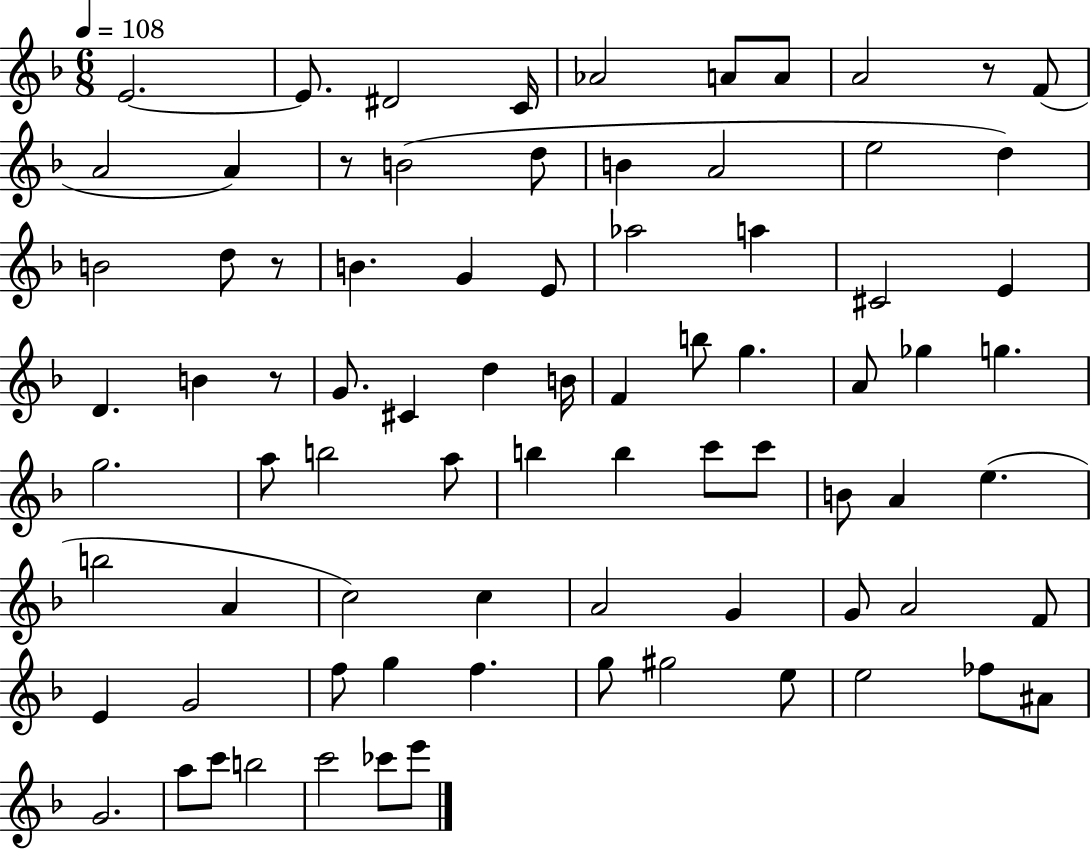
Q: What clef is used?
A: treble